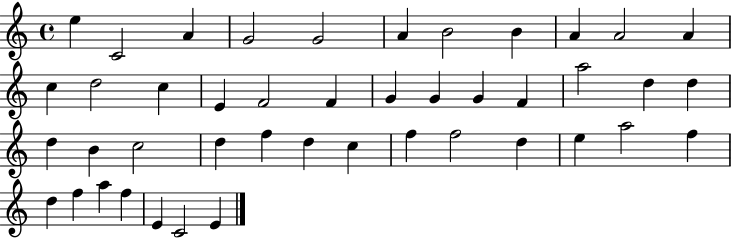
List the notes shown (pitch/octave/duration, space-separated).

E5/q C4/h A4/q G4/h G4/h A4/q B4/h B4/q A4/q A4/h A4/q C5/q D5/h C5/q E4/q F4/h F4/q G4/q G4/q G4/q F4/q A5/h D5/q D5/q D5/q B4/q C5/h D5/q F5/q D5/q C5/q F5/q F5/h D5/q E5/q A5/h F5/q D5/q F5/q A5/q F5/q E4/q C4/h E4/q